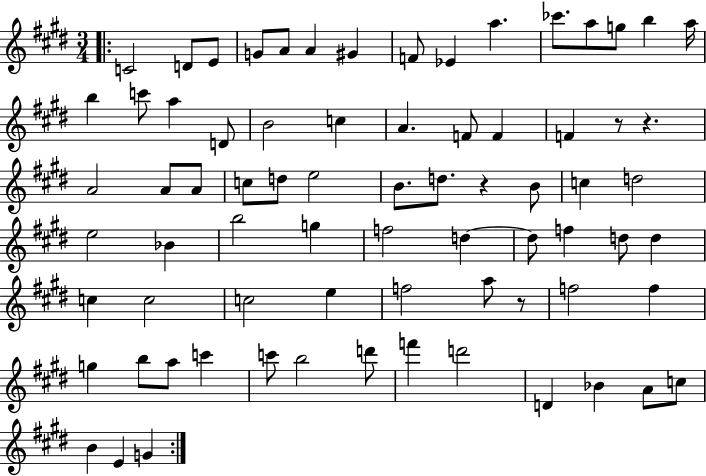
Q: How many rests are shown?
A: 4